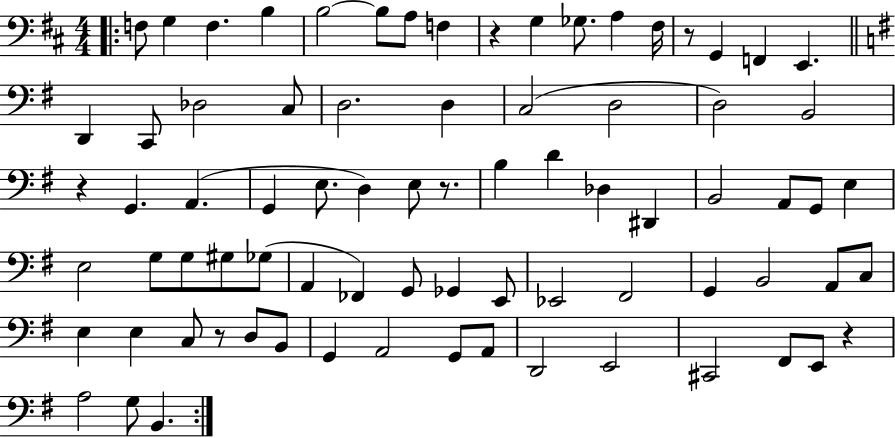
F3/e G3/q F3/q. B3/q B3/h B3/e A3/e F3/q R/q G3/q Gb3/e. A3/q F#3/s R/e G2/q F2/q E2/q. D2/q C2/e Db3/h C3/e D3/h. D3/q C3/h D3/h D3/h B2/h R/q G2/q. A2/q. G2/q E3/e. D3/q E3/e R/e. B3/q D4/q Db3/q D#2/q B2/h A2/e G2/e E3/q E3/h G3/e G3/e G#3/e Gb3/e A2/q Fb2/q G2/e Gb2/q E2/e Eb2/h F#2/h G2/q B2/h A2/e C3/e E3/q E3/q C3/e R/e D3/e B2/e G2/q A2/h G2/e A2/e D2/h E2/h C#2/h F#2/e E2/e R/q A3/h G3/e B2/q.